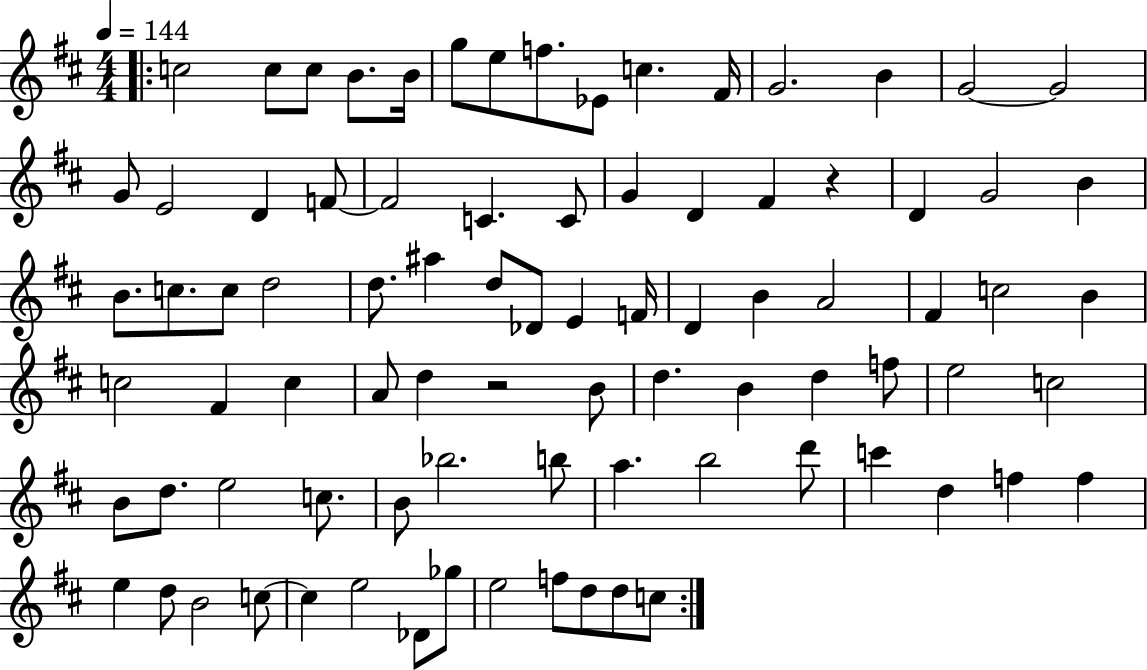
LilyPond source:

{
  \clef treble
  \numericTimeSignature
  \time 4/4
  \key d \major
  \tempo 4 = 144
  \repeat volta 2 { \bar ".|:" c''2 c''8 c''8 b'8. b'16 | g''8 e''8 f''8. ees'8 c''4. fis'16 | g'2. b'4 | g'2~ g'2 | \break g'8 e'2 d'4 f'8~ | f'2 c'4. c'8 | g'4 d'4 fis'4 r4 | d'4 g'2 b'4 | \break b'8. c''8. c''8 d''2 | d''8. ais''4 d''8 des'8 e'4 f'16 | d'4 b'4 a'2 | fis'4 c''2 b'4 | \break c''2 fis'4 c''4 | a'8 d''4 r2 b'8 | d''4. b'4 d''4 f''8 | e''2 c''2 | \break b'8 d''8. e''2 c''8. | b'8 bes''2. b''8 | a''4. b''2 d'''8 | c'''4 d''4 f''4 f''4 | \break e''4 d''8 b'2 c''8~ | c''4 e''2 des'8 ges''8 | e''2 f''8 d''8 d''8 c''8 | }
}